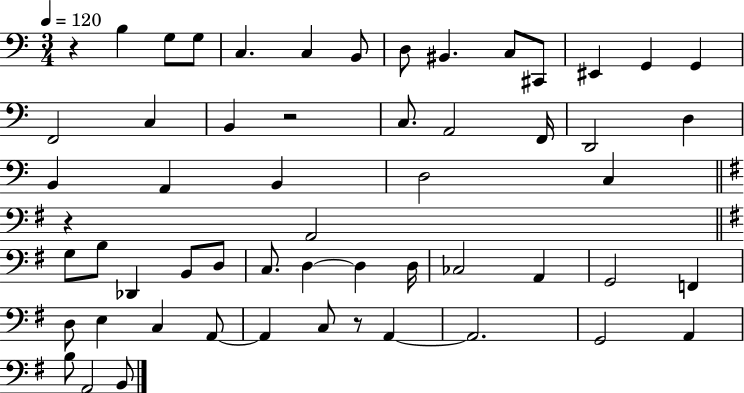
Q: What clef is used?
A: bass